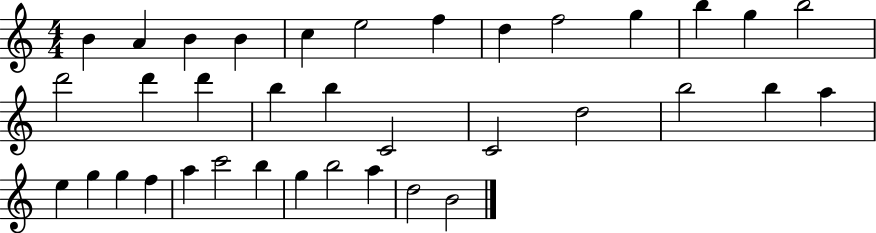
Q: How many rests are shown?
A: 0